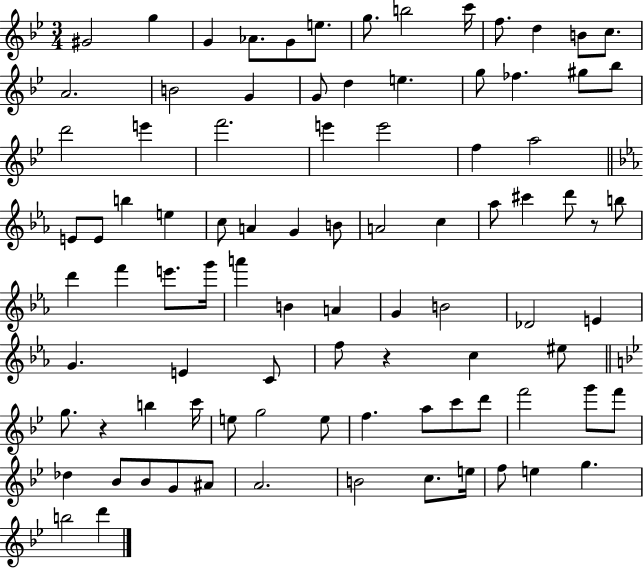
G#4/h G5/q G4/q Ab4/e. G4/e E5/e. G5/e. B5/h C6/s F5/e. D5/q B4/e C5/e. A4/h. B4/h G4/q G4/e D5/q E5/q. G5/e Fb5/q. G#5/e Bb5/e D6/h E6/q F6/h. E6/q E6/h F5/q A5/h E4/e E4/e B5/q E5/q C5/e A4/q G4/q B4/e A4/h C5/q Ab5/e C#6/q D6/e R/e B5/e D6/q F6/q E6/e. G6/s A6/q B4/q A4/q G4/q B4/h Db4/h E4/q G4/q. E4/q C4/e F5/e R/q C5/q E#5/e G5/e. R/q B5/q C6/s E5/e G5/h E5/e F5/q. A5/e C6/e D6/e F6/h G6/e F6/e Db5/q Bb4/e Bb4/e G4/e A#4/e A4/h. B4/h C5/e. E5/s F5/e E5/q G5/q. B5/h D6/q